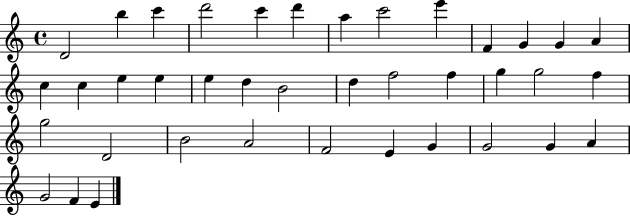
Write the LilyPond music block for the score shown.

{
  \clef treble
  \time 4/4
  \defaultTimeSignature
  \key c \major
  d'2 b''4 c'''4 | d'''2 c'''4 d'''4 | a''4 c'''2 e'''4 | f'4 g'4 g'4 a'4 | \break c''4 c''4 e''4 e''4 | e''4 d''4 b'2 | d''4 f''2 f''4 | g''4 g''2 f''4 | \break g''2 d'2 | b'2 a'2 | f'2 e'4 g'4 | g'2 g'4 a'4 | \break g'2 f'4 e'4 | \bar "|."
}